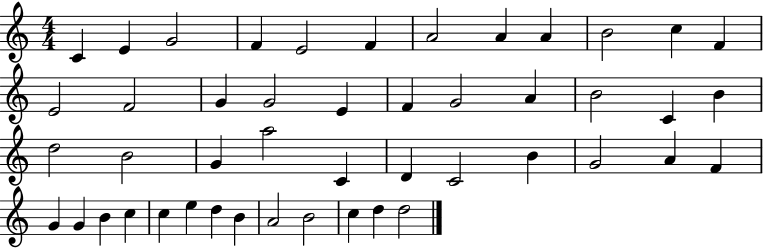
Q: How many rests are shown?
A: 0